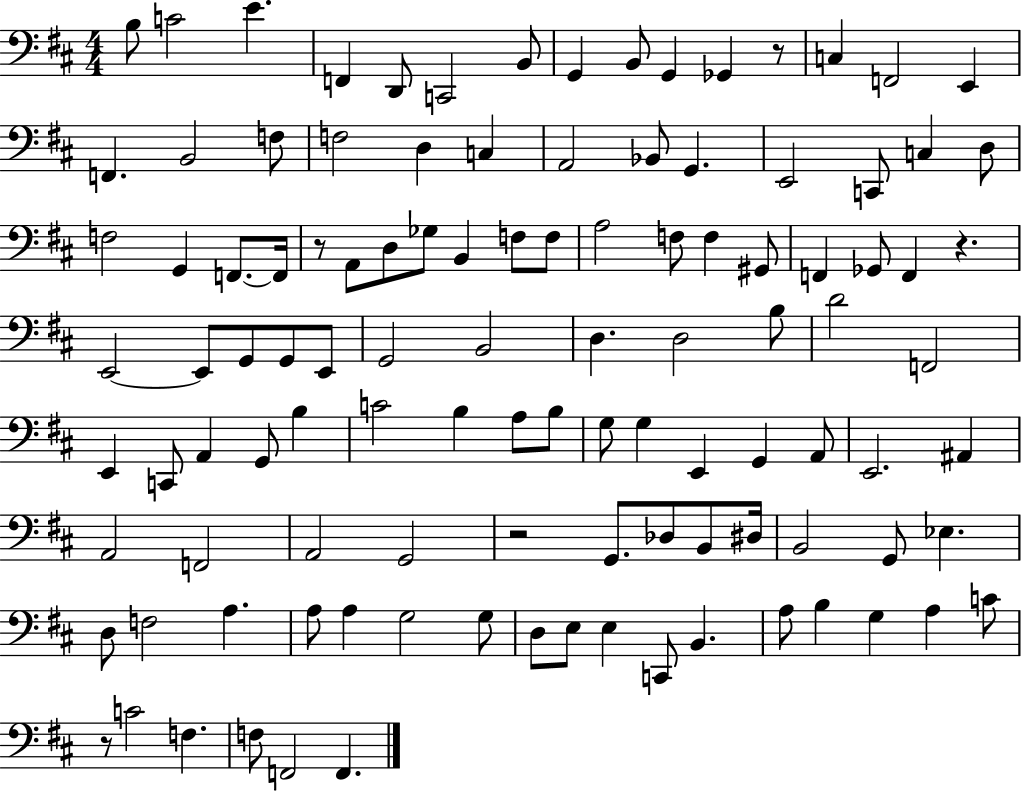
B3/e C4/h E4/q. F2/q D2/e C2/h B2/e G2/q B2/e G2/q Gb2/q R/e C3/q F2/h E2/q F2/q. B2/h F3/e F3/h D3/q C3/q A2/h Bb2/e G2/q. E2/h C2/e C3/q D3/e F3/h G2/q F2/e. F2/s R/e A2/e D3/e Gb3/e B2/q F3/e F3/e A3/h F3/e F3/q G#2/e F2/q Gb2/e F2/q R/q. E2/h E2/e G2/e G2/e E2/e G2/h B2/h D3/q. D3/h B3/e D4/h F2/h E2/q C2/e A2/q G2/e B3/q C4/h B3/q A3/e B3/e G3/e G3/q E2/q G2/q A2/e E2/h. A#2/q A2/h F2/h A2/h G2/h R/h G2/e. Db3/e B2/e D#3/s B2/h G2/e Eb3/q. D3/e F3/h A3/q. A3/e A3/q G3/h G3/e D3/e E3/e E3/q C2/e B2/q. A3/e B3/q G3/q A3/q C4/e R/e C4/h F3/q. F3/e F2/h F2/q.